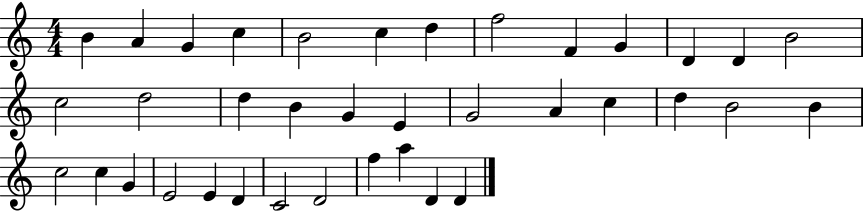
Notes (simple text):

B4/q A4/q G4/q C5/q B4/h C5/q D5/q F5/h F4/q G4/q D4/q D4/q B4/h C5/h D5/h D5/q B4/q G4/q E4/q G4/h A4/q C5/q D5/q B4/h B4/q C5/h C5/q G4/q E4/h E4/q D4/q C4/h D4/h F5/q A5/q D4/q D4/q